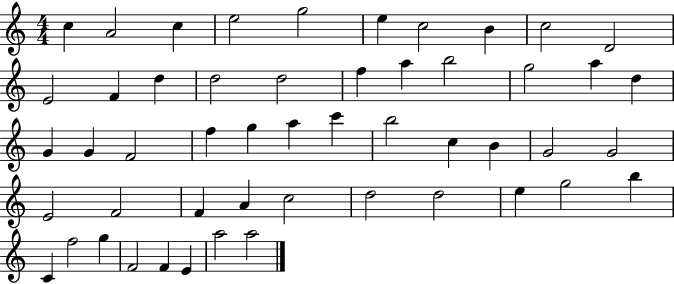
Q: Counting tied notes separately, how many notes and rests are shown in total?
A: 51